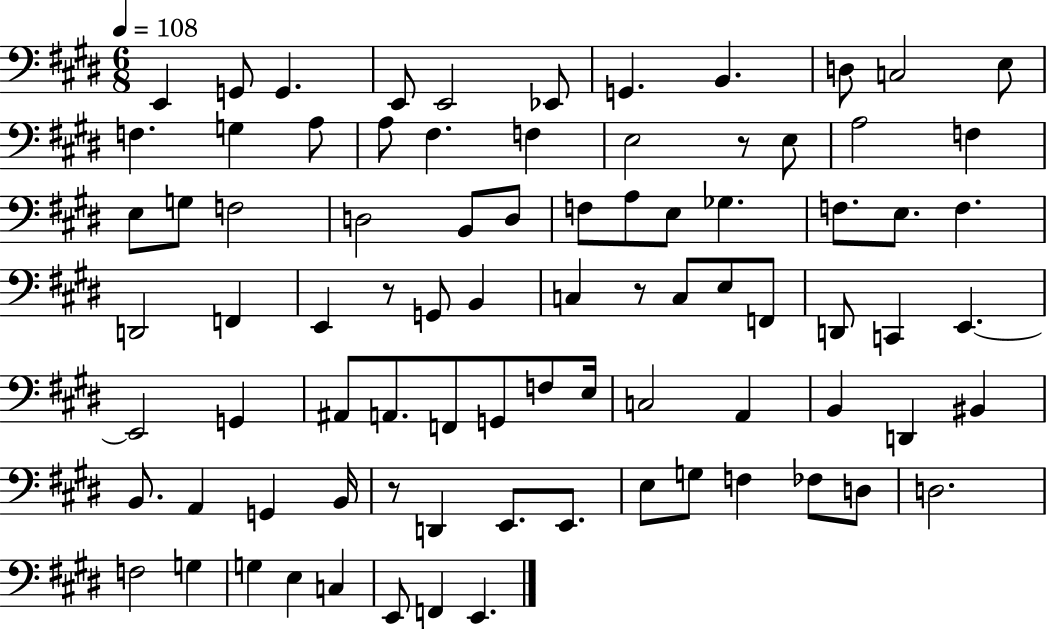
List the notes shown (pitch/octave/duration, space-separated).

E2/q G2/e G2/q. E2/e E2/h Eb2/e G2/q. B2/q. D3/e C3/h E3/e F3/q. G3/q A3/e A3/e F#3/q. F3/q E3/h R/e E3/e A3/h F3/q E3/e G3/e F3/h D3/h B2/e D3/e F3/e A3/e E3/e Gb3/q. F3/e. E3/e. F3/q. D2/h F2/q E2/q R/e G2/e B2/q C3/q R/e C3/e E3/e F2/e D2/e C2/q E2/q. E2/h G2/q A#2/e A2/e. F2/e G2/e F3/e E3/s C3/h A2/q B2/q D2/q B#2/q B2/e. A2/q G2/q B2/s R/e D2/q E2/e. E2/e. E3/e G3/e F3/q Fb3/e D3/e D3/h. F3/h G3/q G3/q E3/q C3/q E2/e F2/q E2/q.